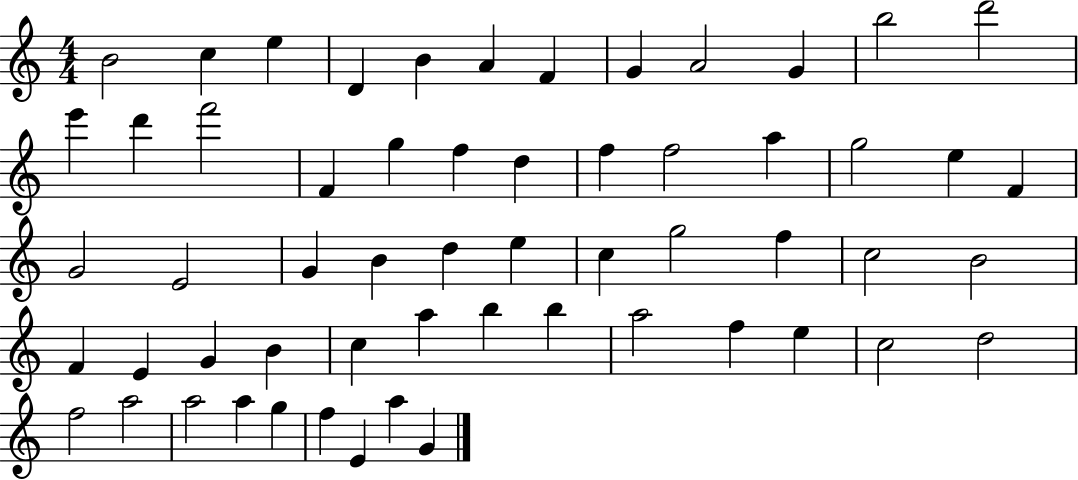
{
  \clef treble
  \numericTimeSignature
  \time 4/4
  \key c \major
  b'2 c''4 e''4 | d'4 b'4 a'4 f'4 | g'4 a'2 g'4 | b''2 d'''2 | \break e'''4 d'''4 f'''2 | f'4 g''4 f''4 d''4 | f''4 f''2 a''4 | g''2 e''4 f'4 | \break g'2 e'2 | g'4 b'4 d''4 e''4 | c''4 g''2 f''4 | c''2 b'2 | \break f'4 e'4 g'4 b'4 | c''4 a''4 b''4 b''4 | a''2 f''4 e''4 | c''2 d''2 | \break f''2 a''2 | a''2 a''4 g''4 | f''4 e'4 a''4 g'4 | \bar "|."
}